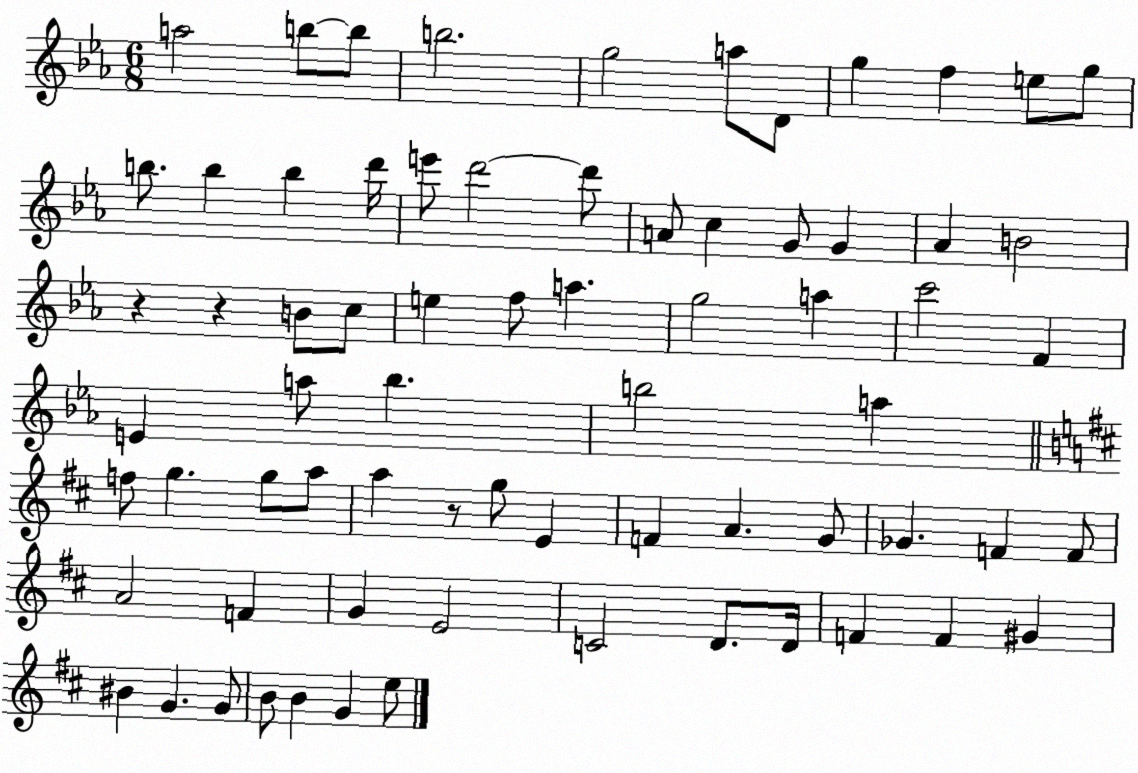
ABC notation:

X:1
T:
M:6/8
L:1/8
K:Eb
=a4 =b- =b | =b6 | g4 =a D | g2 f2 =e g |
=b3/2 =b2 =b2 d'/2 | =e' d'4- d' | =A c2 G G2 | A2 =B4 |
z2 z2 =B c | =e2 f =a3 | g4 =a2 | c'4 F2 |
=E2 =a b3 | =b4 =a2 ||
K:Bm
=f g3 g a | a2 z g E2 | =F2 A3 G | _G3 =F2 =F |
A4 =F2 | G2 E4 | =C4 D3/2 D/2 | =F2 =F2 ^G2 |
^B2 G3 G | B B2 G2 e |]